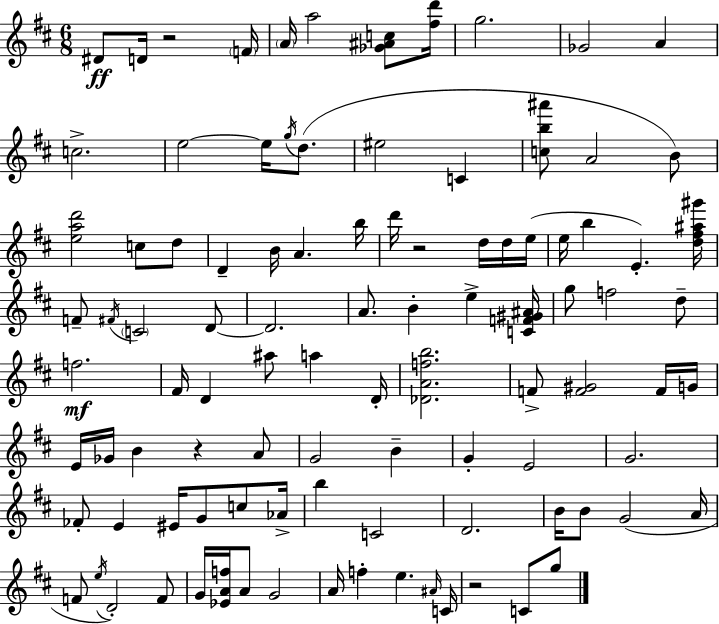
{
  \clef treble
  \numericTimeSignature
  \time 6/8
  \key d \major
  dis'8\ff d'16 r2 \parenthesize f'16 | \parenthesize a'16 a''2 <ges' ais' c''>8 <fis'' d'''>16 | g''2. | ges'2 a'4 | \break c''2.-> | e''2~ e''16 \acciaccatura { g''16 } d''8.( | eis''2 c'4 | <c'' b'' ais'''>8 a'2 b'8) | \break <e'' a'' d'''>2 c''8 d''8 | d'4-- b'16 a'4. b''16 | d'''16 r2 d''16 d''16 e''16( | e''16 b''4 e'4.-.) <d'' fis'' ais'' gis'''>16 | \break f'8-- \acciaccatura { fis'16 } \parenthesize c'2 d'8~ | d'2. | a'8. b'4-. e''4-> <c' f' gis' ais'>16 | g''8 f''2 d''8-- | \break f''2.\mf | fis'16 d'4 ais''8 a''4 d'16-. | <des' a' f'' b''>2. | f'8-> <f' gis'>2 f'16 g'16 | \break e'16 ges'16 b'4 r4 a'8 | g'2 b'4-- | g'4-. e'2 | g'2. | \break fes'8-. e'4 eis'16 g'8 c''8 aes'16-> | b''4 c'2 | d'2. | b'16 b'8 g'2( a'16 | \break f'8 \acciaccatura { e''16 } d'2-.) f'8 | g'16 <ees' a' f''>16 a'8 g'2 | a'16 f''4-. e''4. \grace { ais'16 } c'16 | r2 c'8 g''8 | \break \bar "|."
}